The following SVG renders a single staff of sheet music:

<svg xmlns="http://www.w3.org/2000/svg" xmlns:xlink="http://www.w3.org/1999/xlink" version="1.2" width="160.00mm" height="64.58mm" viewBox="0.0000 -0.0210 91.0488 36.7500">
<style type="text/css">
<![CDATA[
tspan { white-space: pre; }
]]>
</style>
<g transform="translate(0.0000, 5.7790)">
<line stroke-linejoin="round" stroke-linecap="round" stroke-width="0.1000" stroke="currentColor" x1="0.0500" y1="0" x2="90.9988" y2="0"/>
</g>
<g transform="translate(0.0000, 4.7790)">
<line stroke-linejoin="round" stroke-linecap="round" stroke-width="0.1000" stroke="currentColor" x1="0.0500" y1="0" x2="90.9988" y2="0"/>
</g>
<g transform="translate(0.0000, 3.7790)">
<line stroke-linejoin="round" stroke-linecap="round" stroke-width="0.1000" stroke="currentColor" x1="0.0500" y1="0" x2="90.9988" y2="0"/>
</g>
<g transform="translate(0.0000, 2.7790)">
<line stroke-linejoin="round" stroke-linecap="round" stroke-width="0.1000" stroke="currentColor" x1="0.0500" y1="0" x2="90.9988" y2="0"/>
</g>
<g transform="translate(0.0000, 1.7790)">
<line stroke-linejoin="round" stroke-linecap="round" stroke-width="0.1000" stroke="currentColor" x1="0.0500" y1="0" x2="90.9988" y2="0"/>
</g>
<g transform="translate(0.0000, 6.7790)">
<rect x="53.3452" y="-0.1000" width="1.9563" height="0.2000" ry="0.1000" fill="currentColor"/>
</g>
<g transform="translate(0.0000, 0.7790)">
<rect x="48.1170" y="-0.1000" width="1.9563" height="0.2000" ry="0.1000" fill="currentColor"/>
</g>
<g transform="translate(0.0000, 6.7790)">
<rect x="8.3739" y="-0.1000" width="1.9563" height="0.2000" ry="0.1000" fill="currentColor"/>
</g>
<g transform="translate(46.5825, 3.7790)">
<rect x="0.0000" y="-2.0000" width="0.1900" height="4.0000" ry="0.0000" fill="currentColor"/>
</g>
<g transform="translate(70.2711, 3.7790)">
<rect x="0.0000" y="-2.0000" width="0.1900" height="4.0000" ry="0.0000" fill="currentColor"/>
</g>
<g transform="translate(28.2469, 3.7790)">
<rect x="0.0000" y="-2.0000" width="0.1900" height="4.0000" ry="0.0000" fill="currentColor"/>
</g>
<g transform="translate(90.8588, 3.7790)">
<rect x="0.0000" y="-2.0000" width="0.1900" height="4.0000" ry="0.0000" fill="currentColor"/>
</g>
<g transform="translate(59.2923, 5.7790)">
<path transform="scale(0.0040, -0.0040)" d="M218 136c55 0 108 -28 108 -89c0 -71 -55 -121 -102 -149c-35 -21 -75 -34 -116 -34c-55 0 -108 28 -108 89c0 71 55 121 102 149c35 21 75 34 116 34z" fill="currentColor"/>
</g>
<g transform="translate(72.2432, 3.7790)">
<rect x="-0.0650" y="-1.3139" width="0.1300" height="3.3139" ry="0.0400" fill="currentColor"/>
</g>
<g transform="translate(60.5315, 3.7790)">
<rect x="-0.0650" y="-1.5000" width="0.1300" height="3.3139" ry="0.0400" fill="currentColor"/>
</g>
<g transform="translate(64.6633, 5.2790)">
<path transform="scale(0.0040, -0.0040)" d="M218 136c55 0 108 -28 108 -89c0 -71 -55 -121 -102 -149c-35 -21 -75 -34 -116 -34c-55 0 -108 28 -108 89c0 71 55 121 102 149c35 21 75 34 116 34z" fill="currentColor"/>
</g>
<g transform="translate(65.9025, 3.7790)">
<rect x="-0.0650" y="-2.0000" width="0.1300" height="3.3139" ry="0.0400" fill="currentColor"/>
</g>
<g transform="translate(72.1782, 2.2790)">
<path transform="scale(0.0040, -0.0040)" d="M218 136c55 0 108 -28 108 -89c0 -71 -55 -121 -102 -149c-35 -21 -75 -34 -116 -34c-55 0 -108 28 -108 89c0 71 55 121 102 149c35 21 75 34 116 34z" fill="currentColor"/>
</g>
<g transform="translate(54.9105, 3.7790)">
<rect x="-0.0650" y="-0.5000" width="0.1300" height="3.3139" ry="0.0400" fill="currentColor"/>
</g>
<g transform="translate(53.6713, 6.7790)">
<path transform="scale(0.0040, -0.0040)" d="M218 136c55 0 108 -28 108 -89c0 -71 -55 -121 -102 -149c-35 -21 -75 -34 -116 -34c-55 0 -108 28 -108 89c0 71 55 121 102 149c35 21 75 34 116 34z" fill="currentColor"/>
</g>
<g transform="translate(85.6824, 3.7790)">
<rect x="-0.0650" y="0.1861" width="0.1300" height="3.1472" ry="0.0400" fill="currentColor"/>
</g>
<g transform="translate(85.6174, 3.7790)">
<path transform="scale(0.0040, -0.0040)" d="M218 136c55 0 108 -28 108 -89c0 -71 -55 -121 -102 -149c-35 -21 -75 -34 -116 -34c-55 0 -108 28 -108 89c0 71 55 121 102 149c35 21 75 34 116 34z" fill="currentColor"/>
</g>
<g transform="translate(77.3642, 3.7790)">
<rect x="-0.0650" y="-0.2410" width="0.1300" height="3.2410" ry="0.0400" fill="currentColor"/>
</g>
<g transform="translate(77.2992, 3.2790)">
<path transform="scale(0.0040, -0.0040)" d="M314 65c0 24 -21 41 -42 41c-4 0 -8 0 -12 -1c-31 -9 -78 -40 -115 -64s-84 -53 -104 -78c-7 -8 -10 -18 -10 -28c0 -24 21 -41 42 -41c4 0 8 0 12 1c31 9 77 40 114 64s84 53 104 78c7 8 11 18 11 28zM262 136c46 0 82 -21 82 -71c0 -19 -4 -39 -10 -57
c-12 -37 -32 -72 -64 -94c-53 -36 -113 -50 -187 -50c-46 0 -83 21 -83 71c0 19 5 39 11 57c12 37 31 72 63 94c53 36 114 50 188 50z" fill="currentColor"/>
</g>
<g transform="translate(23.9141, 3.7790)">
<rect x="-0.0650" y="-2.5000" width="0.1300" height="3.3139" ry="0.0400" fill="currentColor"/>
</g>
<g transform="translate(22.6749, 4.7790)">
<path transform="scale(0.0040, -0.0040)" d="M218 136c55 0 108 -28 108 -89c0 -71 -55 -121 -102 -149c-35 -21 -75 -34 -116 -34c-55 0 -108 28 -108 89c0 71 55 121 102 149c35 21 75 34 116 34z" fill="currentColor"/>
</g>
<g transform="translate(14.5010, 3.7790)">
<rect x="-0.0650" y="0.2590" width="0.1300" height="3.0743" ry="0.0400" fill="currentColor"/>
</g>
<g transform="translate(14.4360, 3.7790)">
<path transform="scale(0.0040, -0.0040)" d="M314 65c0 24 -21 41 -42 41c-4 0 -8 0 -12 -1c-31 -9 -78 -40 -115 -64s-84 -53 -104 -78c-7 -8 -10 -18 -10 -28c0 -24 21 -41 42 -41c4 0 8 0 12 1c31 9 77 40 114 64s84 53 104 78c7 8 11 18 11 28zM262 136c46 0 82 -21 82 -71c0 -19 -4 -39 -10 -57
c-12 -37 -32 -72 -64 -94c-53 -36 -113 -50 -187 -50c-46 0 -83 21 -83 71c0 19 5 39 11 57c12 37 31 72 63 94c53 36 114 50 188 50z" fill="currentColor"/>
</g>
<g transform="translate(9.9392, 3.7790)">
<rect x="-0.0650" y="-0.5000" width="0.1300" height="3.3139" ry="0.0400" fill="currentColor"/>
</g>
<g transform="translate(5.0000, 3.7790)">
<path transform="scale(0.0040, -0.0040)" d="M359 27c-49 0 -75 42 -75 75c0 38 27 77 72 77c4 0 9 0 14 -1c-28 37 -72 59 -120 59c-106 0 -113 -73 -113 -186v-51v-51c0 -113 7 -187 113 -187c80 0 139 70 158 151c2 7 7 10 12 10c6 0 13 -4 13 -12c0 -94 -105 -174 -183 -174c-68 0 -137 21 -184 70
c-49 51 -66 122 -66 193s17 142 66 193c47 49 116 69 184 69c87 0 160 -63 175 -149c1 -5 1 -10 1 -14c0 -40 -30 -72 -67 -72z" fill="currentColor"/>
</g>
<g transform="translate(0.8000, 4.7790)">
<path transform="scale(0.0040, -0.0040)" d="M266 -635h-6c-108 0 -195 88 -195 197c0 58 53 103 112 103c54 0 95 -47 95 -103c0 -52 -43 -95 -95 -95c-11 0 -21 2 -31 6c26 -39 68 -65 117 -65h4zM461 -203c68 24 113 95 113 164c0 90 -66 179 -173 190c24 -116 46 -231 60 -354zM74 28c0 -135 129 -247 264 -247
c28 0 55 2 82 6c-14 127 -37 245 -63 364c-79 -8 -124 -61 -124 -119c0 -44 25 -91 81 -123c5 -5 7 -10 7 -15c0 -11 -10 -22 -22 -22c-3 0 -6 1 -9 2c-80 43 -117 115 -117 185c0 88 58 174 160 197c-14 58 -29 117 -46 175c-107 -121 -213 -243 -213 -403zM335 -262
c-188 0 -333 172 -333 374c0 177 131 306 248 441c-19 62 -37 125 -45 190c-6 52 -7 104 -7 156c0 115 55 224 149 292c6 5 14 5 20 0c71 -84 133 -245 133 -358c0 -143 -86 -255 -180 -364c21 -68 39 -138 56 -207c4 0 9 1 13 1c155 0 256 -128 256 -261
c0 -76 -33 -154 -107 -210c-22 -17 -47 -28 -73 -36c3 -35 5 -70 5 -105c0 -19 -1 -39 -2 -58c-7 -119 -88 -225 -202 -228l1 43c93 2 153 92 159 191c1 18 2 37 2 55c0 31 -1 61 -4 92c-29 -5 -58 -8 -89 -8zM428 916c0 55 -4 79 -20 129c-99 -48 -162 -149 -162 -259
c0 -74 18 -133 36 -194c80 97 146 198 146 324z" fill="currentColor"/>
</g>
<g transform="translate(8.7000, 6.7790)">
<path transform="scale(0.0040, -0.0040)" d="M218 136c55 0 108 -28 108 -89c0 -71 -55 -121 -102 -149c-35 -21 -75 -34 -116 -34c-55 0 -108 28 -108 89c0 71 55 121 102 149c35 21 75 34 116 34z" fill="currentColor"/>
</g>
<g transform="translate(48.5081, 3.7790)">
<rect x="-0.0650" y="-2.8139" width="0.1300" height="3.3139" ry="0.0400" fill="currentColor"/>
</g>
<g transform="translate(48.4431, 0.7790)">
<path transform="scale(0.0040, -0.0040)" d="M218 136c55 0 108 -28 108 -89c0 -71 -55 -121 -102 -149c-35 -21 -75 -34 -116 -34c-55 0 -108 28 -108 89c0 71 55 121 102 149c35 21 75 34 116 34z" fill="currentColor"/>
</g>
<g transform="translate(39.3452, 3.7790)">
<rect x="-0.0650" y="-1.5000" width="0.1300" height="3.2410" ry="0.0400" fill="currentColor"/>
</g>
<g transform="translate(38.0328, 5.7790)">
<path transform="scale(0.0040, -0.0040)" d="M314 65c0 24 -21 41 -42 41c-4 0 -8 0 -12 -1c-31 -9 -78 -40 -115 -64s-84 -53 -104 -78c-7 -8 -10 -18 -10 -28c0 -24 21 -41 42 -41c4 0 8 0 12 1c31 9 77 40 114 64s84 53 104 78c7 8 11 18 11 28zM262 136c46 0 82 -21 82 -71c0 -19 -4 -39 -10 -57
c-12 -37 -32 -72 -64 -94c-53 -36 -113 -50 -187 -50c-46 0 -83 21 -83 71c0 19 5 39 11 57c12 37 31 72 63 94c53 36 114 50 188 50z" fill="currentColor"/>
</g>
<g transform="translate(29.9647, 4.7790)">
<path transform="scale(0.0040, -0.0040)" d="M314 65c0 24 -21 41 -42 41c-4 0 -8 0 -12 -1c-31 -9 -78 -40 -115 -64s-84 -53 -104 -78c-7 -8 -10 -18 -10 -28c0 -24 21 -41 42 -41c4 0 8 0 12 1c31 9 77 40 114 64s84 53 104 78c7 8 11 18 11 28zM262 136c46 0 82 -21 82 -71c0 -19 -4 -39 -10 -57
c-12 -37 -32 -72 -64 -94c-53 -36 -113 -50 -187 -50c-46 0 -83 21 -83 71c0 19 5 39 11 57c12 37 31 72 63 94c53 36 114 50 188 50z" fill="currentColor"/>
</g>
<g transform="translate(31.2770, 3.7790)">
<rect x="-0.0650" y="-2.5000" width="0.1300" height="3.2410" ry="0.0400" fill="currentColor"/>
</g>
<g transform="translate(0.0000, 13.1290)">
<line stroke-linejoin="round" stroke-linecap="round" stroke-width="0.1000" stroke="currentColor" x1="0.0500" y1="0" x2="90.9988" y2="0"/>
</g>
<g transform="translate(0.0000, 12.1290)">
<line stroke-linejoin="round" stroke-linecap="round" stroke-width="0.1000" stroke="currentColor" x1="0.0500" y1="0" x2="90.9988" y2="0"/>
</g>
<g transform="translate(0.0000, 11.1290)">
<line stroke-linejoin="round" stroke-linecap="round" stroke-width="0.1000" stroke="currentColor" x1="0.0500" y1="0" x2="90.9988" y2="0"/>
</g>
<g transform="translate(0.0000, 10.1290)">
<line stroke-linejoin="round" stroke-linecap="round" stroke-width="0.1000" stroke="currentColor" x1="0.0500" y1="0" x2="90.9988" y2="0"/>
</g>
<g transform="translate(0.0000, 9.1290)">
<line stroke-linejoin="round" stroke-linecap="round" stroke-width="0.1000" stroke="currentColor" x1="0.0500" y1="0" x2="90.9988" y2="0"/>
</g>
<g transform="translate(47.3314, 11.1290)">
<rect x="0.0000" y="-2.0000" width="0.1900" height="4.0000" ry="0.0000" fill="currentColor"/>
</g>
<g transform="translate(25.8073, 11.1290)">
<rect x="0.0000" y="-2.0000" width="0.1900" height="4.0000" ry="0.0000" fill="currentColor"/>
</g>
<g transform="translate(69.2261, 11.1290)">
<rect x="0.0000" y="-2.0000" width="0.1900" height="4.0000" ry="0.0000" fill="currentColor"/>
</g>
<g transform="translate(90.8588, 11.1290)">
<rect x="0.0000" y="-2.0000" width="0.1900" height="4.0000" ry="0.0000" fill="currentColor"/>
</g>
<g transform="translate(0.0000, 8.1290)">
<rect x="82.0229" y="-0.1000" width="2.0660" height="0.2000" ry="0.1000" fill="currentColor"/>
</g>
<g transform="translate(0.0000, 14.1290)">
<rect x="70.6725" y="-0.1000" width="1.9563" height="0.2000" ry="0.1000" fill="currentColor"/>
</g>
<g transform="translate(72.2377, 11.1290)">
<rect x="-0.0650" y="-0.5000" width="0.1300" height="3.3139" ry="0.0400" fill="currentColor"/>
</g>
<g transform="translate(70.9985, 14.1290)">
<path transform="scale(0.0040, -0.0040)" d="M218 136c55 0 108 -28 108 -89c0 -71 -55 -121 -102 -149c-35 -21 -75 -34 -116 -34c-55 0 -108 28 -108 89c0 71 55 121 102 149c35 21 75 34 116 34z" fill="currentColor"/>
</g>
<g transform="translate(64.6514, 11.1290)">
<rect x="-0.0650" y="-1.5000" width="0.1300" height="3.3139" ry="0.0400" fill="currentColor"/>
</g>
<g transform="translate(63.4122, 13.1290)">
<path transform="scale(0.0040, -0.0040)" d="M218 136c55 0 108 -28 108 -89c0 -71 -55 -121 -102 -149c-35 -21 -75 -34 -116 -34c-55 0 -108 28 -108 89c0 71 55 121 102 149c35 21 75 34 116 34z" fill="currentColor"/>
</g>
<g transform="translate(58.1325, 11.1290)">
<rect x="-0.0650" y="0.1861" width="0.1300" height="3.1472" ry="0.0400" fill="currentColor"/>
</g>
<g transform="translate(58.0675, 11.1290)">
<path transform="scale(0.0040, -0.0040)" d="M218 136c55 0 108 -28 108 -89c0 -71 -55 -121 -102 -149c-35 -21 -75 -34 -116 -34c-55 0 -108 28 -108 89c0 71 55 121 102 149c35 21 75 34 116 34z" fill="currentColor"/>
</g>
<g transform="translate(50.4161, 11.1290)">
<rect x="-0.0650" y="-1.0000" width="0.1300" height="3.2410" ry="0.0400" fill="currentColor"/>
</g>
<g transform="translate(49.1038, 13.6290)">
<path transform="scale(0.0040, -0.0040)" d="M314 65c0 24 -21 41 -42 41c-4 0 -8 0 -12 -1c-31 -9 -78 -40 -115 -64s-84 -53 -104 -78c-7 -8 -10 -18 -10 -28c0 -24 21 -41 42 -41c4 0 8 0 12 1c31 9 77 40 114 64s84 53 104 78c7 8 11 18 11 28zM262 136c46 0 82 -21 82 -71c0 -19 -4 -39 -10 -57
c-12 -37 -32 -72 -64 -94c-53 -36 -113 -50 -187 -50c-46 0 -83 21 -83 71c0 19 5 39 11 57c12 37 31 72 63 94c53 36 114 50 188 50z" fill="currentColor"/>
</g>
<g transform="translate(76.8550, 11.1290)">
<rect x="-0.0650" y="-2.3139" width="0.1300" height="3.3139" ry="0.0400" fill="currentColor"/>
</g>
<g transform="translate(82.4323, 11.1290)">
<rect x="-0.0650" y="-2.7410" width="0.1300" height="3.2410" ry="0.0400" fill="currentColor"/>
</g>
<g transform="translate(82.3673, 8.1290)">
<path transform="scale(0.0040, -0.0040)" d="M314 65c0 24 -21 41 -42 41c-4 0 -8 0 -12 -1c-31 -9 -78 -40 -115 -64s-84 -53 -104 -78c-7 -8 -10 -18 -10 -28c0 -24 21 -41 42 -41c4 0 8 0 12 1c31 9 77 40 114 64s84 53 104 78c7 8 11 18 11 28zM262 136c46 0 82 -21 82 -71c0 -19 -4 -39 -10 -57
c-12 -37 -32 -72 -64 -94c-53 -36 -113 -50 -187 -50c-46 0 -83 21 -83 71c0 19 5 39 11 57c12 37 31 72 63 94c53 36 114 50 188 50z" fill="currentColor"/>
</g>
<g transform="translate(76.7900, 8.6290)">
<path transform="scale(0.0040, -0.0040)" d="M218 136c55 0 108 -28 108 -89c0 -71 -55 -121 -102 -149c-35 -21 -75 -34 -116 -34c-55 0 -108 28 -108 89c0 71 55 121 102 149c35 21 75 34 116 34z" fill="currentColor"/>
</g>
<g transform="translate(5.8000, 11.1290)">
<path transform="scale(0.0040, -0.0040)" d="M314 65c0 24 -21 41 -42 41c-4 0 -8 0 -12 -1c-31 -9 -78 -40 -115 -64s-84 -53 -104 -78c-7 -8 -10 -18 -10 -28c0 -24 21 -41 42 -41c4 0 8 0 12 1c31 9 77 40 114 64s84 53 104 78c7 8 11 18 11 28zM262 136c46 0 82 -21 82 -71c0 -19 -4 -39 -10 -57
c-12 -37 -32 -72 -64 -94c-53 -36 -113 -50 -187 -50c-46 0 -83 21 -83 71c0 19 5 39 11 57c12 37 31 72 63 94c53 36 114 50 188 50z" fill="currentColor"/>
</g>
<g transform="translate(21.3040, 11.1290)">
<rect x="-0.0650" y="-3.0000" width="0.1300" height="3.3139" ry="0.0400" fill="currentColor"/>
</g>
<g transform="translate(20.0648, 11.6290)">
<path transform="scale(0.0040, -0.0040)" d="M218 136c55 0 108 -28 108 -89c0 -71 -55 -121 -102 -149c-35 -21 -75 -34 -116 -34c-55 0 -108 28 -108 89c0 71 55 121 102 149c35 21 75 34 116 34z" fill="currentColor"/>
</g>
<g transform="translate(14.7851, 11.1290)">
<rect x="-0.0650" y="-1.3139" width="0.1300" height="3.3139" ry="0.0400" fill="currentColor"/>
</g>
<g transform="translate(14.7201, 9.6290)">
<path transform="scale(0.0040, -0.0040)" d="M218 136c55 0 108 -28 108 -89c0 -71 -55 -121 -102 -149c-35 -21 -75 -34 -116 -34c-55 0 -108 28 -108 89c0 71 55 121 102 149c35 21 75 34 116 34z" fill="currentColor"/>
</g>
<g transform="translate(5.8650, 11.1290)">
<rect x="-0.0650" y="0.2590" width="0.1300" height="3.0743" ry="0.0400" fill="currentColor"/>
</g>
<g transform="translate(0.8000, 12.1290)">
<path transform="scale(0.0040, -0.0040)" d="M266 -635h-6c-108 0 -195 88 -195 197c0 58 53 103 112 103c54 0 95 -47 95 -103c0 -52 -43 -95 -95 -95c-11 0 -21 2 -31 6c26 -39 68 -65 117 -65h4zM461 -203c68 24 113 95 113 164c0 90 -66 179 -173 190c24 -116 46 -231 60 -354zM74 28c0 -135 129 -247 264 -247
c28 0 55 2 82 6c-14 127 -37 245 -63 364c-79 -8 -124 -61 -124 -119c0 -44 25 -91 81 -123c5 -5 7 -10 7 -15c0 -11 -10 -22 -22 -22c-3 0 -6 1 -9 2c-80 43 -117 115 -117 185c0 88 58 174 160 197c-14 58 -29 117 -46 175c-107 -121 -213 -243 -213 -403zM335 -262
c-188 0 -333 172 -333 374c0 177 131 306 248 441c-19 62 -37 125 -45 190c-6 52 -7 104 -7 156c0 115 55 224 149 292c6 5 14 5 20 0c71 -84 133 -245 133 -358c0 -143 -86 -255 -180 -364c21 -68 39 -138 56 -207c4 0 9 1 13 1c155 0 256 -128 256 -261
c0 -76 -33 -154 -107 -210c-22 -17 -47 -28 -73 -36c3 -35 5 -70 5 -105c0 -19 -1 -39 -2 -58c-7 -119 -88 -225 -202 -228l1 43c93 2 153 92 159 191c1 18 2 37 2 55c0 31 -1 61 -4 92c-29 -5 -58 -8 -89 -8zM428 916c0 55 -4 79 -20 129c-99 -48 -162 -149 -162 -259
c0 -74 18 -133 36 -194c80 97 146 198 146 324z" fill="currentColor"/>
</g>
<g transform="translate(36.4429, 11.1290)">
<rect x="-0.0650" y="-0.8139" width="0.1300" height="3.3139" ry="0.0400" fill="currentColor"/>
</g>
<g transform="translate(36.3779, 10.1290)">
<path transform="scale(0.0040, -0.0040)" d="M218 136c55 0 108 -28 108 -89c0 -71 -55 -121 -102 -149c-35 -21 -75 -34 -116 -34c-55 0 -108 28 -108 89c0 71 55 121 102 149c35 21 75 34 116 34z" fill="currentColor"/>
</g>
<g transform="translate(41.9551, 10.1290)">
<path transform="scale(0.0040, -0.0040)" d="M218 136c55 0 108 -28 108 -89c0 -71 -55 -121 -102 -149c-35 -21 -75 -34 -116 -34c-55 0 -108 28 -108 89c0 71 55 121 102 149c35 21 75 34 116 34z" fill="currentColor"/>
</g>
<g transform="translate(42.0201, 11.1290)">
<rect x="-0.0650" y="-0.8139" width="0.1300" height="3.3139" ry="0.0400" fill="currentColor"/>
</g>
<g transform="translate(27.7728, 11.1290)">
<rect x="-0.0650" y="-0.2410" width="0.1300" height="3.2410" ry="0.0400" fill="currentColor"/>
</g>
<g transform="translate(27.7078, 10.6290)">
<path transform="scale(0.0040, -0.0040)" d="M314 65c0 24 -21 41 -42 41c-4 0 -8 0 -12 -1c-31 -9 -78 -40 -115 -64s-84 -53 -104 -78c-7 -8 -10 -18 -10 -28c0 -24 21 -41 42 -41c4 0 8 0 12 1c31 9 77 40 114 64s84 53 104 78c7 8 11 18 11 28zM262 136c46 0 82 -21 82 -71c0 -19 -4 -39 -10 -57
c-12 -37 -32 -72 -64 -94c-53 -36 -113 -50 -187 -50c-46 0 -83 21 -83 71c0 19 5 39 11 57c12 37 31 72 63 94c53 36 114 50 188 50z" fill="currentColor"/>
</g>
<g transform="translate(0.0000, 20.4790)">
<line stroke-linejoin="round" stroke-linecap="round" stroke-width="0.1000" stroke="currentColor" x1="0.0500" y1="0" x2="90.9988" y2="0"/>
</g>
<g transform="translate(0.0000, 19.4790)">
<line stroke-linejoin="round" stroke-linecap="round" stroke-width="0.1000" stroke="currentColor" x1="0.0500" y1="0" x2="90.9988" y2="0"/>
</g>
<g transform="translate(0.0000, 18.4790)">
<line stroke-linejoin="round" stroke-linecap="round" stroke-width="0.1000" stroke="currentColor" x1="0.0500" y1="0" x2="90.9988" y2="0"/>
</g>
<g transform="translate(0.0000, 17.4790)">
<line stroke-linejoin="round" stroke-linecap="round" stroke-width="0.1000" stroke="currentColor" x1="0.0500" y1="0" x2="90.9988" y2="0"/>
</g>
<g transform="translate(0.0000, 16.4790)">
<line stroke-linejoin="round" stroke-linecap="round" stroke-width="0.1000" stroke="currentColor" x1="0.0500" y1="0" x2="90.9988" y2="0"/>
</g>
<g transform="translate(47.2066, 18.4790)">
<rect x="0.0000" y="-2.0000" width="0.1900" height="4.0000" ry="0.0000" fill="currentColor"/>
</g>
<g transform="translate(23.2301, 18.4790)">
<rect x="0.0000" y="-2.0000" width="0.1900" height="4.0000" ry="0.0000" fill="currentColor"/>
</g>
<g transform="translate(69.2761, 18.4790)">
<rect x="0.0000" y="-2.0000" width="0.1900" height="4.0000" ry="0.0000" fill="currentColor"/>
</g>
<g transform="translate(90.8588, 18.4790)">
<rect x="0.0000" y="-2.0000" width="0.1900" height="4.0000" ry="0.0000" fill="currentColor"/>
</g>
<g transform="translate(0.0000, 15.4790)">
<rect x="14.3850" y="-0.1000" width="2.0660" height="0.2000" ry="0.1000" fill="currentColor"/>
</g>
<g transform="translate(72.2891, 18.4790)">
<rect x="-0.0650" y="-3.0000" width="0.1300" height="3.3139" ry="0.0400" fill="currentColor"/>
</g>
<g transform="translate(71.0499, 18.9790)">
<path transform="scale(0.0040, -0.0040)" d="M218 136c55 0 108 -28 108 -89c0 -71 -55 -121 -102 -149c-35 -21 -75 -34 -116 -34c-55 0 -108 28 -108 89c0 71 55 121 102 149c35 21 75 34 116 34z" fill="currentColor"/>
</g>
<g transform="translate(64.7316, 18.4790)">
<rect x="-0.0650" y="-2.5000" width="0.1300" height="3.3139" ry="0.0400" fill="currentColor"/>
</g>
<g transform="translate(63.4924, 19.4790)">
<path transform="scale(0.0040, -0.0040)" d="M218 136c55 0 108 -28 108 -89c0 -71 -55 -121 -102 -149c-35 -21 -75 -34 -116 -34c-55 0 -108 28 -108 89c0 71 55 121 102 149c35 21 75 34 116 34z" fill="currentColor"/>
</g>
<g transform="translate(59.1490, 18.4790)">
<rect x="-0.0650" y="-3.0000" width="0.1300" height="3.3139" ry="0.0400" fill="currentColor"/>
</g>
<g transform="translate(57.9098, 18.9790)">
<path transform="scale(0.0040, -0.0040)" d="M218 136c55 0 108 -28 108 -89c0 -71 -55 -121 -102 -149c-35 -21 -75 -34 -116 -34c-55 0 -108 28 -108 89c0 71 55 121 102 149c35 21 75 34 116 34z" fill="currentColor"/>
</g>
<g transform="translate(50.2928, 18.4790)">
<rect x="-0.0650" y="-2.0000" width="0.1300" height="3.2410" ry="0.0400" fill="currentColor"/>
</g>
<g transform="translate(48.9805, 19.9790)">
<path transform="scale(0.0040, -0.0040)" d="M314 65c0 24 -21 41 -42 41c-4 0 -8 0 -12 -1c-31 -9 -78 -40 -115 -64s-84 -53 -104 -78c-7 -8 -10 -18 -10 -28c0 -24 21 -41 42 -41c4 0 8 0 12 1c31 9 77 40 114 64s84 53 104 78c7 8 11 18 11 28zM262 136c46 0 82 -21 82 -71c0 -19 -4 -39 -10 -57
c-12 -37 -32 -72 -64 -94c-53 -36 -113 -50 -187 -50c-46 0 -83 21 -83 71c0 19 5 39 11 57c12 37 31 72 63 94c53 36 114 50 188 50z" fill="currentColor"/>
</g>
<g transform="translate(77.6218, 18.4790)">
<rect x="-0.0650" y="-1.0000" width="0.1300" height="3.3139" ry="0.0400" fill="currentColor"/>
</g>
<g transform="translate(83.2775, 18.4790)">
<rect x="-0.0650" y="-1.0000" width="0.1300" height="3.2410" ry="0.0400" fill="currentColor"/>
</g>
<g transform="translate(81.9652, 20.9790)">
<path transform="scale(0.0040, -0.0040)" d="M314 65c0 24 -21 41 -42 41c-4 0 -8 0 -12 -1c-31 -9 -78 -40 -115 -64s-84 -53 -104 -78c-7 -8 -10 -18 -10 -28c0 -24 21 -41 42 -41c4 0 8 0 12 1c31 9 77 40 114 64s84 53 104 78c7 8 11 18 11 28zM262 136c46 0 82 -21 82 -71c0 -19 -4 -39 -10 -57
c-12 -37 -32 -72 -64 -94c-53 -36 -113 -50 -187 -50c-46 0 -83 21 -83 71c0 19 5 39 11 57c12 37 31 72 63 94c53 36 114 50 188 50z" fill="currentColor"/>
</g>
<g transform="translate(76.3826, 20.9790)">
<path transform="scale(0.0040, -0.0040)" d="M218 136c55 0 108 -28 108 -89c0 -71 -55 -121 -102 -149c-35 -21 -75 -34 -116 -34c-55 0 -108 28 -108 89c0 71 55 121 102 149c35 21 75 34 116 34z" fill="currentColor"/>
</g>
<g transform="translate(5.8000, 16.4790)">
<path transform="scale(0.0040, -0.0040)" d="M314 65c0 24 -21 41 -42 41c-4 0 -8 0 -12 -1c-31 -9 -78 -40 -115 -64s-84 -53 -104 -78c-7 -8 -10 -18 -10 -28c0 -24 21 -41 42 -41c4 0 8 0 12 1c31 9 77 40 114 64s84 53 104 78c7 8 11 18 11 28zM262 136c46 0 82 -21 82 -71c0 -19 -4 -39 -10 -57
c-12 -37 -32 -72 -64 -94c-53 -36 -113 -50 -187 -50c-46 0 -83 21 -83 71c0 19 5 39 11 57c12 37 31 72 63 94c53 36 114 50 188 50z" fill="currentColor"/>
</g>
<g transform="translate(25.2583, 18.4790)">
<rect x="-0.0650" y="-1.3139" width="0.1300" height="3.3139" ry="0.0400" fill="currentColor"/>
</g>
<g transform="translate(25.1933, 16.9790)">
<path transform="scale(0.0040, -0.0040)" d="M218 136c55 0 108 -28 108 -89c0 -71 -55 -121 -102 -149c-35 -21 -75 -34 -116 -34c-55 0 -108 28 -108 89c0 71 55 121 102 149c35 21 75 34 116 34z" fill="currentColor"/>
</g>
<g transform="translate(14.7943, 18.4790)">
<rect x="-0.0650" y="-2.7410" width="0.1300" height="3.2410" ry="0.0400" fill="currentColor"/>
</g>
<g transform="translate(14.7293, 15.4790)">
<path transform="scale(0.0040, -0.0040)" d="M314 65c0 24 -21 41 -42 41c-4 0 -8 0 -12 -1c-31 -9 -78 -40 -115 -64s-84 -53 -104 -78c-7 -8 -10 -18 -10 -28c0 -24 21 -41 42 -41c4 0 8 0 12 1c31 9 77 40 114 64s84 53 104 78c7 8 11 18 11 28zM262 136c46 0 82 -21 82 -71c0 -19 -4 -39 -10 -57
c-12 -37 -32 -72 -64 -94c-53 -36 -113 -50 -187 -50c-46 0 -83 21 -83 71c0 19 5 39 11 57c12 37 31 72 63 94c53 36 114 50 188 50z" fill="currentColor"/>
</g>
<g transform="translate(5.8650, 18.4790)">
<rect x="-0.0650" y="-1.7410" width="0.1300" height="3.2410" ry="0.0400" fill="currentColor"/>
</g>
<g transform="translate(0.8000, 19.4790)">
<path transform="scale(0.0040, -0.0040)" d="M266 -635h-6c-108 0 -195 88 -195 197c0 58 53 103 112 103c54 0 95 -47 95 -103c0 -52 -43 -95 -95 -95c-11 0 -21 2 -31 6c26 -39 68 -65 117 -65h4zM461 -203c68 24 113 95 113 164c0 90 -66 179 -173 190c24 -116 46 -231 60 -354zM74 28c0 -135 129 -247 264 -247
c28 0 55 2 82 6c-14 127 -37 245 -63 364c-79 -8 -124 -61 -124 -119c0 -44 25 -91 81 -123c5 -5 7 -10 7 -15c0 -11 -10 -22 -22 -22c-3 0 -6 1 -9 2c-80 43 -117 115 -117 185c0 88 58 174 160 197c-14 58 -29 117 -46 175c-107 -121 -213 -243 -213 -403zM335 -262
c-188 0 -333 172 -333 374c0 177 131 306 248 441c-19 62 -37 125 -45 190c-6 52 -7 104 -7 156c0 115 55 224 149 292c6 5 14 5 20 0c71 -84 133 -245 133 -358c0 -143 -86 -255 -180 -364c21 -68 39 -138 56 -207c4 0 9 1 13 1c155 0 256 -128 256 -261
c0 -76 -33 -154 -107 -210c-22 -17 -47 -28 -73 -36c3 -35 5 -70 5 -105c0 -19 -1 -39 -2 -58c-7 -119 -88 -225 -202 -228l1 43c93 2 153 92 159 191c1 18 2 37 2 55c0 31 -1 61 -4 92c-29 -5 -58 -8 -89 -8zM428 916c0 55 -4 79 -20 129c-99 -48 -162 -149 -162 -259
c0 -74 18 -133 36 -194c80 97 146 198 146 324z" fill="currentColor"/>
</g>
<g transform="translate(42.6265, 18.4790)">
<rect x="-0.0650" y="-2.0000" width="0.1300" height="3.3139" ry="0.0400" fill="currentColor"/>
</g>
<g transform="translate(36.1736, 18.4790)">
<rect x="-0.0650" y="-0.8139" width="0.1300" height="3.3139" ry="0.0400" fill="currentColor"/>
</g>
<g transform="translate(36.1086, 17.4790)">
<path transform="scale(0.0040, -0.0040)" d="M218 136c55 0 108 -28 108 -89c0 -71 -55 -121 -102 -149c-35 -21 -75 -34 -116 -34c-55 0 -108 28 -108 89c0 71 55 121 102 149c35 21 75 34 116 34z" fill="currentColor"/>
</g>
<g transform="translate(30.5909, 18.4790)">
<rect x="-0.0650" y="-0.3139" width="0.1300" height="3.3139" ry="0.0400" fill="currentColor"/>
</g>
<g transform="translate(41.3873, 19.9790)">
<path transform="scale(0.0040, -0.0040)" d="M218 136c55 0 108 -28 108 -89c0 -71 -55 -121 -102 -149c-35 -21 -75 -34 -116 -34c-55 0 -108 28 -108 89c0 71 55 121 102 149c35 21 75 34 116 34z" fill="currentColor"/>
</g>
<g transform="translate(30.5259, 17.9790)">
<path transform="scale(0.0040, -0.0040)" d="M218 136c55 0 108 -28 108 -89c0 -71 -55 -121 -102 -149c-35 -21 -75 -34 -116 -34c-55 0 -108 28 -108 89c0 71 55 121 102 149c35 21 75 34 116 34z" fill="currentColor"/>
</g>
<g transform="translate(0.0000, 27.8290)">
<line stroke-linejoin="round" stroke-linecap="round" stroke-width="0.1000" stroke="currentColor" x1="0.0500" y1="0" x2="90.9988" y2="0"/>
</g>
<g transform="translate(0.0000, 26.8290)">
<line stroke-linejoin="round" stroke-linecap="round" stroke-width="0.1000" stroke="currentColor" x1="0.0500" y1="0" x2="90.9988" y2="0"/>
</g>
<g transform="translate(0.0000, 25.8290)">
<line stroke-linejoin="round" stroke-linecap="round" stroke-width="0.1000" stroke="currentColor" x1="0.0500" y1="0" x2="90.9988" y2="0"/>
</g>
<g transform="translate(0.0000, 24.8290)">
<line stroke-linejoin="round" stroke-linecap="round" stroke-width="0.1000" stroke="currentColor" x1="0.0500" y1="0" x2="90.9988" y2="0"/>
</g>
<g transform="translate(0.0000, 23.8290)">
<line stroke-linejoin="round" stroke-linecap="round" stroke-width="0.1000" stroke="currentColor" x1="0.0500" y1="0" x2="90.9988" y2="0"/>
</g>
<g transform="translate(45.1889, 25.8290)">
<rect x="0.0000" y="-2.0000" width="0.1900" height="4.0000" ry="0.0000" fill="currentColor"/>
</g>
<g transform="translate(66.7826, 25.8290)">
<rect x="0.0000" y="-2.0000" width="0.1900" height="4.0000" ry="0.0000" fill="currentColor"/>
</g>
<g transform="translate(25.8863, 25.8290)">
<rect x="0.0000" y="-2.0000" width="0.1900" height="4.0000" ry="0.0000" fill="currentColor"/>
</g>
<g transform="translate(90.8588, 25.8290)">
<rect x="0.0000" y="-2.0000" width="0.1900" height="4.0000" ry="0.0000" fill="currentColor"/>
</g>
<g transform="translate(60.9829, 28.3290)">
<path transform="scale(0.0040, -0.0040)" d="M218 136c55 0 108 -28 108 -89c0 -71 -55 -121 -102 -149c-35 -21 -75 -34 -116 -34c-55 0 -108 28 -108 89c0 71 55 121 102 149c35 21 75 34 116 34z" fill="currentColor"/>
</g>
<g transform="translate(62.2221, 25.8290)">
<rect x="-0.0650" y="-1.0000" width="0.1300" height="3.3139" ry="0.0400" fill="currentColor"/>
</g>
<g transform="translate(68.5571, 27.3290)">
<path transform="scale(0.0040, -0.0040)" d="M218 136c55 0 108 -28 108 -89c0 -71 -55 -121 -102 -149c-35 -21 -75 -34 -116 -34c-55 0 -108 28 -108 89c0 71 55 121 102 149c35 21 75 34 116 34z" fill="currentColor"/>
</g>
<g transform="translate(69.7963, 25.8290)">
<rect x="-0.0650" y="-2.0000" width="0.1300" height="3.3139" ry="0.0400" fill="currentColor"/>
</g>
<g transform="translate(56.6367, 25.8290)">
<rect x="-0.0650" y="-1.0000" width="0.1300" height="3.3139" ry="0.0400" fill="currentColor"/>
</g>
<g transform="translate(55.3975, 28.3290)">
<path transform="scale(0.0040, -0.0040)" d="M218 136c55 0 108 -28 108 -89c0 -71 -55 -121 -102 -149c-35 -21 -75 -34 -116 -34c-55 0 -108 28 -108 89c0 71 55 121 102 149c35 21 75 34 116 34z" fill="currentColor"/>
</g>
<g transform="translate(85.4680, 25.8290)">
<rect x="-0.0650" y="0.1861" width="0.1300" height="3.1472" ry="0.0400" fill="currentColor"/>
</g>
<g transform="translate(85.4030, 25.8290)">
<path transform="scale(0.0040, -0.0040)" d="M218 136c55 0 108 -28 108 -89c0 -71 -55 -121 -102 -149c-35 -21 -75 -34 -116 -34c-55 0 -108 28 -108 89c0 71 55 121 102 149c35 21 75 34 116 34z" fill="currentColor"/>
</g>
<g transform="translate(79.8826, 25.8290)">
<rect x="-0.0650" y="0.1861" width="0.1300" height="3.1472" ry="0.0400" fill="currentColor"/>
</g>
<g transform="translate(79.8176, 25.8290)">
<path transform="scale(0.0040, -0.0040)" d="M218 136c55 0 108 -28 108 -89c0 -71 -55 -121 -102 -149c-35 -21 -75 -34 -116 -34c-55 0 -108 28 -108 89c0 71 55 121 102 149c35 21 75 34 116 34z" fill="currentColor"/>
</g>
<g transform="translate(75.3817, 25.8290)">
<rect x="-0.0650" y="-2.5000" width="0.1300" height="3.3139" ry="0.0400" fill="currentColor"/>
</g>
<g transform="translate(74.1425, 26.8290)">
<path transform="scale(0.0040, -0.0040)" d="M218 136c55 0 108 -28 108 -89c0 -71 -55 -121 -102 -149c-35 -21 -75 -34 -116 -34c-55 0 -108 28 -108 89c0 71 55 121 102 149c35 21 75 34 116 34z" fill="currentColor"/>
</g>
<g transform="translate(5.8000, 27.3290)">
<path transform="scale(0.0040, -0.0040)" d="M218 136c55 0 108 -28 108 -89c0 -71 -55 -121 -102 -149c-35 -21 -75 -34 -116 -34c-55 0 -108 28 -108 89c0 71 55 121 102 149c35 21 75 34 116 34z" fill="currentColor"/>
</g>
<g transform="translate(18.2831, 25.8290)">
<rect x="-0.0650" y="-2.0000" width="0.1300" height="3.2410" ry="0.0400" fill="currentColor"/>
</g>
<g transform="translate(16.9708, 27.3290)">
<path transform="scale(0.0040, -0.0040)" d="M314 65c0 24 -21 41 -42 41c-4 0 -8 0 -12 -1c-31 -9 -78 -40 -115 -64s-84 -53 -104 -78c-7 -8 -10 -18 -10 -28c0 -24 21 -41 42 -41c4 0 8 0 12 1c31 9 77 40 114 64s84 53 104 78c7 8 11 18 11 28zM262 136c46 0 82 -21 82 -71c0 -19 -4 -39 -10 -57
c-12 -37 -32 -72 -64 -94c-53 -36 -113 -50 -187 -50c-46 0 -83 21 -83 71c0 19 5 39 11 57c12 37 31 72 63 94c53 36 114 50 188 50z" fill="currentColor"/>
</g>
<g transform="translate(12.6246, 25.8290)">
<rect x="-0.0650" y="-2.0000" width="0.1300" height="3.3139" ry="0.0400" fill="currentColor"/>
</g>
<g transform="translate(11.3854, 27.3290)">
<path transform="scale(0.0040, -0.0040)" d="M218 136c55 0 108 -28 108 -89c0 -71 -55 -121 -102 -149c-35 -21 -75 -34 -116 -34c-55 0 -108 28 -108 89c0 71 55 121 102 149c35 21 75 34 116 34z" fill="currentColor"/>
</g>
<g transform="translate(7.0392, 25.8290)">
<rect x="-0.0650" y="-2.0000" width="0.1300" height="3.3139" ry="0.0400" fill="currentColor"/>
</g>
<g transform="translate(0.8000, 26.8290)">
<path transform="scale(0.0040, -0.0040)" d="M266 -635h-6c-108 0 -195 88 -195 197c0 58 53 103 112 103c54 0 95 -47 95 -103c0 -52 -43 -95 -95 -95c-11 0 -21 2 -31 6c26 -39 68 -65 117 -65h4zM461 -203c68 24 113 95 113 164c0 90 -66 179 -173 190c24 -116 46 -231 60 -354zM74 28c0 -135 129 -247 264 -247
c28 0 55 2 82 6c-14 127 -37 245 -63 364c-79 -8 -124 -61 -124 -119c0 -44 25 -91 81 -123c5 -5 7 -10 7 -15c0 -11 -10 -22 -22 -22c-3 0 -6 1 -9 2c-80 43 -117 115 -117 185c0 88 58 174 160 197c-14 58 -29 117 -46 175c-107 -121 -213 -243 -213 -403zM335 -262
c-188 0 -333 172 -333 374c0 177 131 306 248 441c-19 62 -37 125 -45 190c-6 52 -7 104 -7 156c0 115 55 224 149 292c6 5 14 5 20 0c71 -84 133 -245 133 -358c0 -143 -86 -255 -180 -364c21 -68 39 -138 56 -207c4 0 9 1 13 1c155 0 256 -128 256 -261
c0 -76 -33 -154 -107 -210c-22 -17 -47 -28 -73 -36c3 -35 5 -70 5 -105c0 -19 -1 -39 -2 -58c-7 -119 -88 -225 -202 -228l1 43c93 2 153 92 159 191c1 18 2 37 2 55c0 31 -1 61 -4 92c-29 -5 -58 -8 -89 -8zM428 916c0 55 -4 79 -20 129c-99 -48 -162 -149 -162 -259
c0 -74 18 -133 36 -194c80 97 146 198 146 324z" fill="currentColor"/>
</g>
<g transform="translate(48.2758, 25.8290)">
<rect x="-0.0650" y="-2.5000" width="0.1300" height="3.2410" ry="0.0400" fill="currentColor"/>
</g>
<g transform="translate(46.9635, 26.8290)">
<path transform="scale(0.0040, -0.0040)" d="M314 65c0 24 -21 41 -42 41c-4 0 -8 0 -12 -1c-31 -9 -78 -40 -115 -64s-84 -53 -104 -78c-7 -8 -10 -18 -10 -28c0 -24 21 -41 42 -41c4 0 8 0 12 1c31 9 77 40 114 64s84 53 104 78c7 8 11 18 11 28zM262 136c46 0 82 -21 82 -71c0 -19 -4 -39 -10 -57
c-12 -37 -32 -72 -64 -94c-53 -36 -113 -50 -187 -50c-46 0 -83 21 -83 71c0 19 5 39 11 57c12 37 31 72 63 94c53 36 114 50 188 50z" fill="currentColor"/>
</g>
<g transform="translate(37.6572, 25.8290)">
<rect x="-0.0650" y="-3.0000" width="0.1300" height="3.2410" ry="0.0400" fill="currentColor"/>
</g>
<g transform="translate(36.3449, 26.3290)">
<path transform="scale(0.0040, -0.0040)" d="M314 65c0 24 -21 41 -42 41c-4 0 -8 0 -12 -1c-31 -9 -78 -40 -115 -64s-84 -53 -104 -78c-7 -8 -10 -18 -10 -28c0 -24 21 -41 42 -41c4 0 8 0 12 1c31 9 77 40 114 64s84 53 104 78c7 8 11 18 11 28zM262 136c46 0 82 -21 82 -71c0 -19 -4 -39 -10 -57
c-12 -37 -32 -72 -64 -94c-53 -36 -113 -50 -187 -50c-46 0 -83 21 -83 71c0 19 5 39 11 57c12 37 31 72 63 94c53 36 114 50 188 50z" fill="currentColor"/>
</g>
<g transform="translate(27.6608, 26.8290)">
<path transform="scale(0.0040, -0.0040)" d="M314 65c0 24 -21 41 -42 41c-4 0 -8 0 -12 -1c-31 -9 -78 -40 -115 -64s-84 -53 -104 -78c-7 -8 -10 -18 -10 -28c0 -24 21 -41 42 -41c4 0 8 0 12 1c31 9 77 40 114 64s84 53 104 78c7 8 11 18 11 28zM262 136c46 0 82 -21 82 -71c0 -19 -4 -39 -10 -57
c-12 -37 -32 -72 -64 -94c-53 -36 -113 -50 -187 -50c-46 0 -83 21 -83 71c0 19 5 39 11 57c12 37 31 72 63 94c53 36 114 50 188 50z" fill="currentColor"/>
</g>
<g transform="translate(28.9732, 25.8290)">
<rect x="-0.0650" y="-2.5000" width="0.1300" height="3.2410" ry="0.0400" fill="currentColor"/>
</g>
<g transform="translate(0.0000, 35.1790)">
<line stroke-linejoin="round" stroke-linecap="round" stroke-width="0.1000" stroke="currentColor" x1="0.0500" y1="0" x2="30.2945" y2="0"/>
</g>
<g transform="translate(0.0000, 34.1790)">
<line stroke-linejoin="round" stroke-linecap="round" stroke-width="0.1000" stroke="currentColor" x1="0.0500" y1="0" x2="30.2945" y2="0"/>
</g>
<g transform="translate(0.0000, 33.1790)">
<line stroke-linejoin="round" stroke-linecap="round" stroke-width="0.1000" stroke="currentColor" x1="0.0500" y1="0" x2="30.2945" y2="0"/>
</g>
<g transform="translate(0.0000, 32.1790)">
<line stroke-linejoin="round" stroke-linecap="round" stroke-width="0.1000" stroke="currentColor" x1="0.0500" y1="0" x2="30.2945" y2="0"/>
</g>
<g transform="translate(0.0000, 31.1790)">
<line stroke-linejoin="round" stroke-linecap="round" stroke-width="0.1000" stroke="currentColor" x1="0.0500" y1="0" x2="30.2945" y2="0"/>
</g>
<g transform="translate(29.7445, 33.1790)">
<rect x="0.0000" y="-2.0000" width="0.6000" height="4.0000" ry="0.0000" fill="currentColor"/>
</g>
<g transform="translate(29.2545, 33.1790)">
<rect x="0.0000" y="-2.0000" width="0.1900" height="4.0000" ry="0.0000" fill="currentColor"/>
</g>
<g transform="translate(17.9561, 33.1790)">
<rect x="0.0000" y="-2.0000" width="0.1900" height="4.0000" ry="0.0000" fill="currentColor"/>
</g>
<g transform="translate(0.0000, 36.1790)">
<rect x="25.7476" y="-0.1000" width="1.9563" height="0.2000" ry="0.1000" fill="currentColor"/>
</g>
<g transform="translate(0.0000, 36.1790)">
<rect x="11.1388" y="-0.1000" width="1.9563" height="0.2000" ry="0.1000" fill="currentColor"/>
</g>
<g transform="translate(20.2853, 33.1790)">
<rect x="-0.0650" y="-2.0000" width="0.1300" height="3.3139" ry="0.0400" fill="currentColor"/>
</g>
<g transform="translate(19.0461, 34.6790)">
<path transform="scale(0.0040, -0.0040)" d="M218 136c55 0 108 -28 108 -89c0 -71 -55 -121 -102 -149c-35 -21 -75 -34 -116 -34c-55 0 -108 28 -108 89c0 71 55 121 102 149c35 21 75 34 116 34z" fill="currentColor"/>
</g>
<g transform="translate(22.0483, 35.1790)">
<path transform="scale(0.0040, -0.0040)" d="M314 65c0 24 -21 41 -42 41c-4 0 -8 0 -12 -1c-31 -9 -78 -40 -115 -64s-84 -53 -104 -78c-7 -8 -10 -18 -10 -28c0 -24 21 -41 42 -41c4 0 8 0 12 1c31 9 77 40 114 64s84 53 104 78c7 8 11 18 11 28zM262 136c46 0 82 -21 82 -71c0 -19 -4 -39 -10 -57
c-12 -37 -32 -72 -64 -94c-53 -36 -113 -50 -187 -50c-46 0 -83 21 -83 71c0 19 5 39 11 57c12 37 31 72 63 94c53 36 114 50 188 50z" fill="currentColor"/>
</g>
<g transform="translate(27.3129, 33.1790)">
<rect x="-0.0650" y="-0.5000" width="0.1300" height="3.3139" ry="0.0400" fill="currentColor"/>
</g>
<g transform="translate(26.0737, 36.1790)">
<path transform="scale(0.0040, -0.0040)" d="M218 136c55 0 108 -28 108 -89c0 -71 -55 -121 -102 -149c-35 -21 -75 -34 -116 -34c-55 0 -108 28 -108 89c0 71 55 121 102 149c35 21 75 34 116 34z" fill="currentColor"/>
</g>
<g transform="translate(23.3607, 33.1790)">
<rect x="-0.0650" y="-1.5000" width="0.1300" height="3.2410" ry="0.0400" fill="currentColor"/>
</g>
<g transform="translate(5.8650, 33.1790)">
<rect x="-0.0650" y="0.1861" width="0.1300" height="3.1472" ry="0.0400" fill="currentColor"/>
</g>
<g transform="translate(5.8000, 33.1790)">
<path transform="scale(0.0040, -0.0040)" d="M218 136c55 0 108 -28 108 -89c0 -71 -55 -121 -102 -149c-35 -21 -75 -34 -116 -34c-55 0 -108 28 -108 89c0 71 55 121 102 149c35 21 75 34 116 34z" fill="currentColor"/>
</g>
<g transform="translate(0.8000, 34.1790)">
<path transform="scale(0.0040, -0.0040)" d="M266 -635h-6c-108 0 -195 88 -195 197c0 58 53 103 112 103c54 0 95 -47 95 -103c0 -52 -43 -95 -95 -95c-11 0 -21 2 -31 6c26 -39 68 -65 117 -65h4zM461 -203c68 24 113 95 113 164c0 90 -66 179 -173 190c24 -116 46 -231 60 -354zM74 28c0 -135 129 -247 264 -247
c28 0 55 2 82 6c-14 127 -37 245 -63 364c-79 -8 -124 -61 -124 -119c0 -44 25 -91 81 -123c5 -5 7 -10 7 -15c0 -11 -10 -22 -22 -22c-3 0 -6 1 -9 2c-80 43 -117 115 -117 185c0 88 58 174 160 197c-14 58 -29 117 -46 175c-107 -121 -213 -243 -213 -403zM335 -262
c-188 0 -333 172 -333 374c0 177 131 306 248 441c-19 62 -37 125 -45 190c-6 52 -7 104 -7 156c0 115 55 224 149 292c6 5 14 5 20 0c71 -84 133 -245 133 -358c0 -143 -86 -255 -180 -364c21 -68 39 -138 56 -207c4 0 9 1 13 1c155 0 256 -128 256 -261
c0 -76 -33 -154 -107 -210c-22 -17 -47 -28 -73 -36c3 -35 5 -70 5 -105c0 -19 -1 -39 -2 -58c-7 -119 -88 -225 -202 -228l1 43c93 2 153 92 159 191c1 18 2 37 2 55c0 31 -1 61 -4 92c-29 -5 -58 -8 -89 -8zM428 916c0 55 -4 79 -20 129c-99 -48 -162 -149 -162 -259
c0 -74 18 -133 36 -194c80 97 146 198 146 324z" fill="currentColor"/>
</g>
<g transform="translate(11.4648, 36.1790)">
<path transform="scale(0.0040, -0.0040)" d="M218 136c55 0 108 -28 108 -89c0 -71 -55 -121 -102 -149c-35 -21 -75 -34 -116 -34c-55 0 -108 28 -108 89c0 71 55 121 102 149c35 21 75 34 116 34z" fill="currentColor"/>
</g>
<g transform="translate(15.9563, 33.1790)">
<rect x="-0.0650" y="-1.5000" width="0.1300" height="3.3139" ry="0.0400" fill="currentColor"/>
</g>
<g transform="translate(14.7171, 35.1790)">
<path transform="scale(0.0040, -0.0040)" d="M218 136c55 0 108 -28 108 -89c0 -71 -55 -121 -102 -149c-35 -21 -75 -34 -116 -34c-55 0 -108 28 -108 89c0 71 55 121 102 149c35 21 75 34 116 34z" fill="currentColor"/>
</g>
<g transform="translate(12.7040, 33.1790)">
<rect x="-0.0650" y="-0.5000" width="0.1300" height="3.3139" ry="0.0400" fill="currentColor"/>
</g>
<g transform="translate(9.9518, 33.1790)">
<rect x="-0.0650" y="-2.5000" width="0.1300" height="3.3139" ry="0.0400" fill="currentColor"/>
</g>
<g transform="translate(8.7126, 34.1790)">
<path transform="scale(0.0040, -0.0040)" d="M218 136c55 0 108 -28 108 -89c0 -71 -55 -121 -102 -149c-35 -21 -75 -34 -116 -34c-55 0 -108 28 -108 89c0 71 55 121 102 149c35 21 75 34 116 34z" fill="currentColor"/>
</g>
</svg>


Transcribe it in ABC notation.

X:1
T:
M:C
L:1/8
K:C
C2 B4 G2 | G4 E4 | a2 C2 E2 F2 | e2 c4 B2 |
B4 e2 A2 | c4 d2 d2 | D4 B2 E2 | C2 g2 a4 |
f4 a4 | e2 c2 d2 F2 | F4 A2 G2 | A2 D2 D4 |
F2 F2 F4 | G4 A4 | G4 D2 D2 | F2 G2 B2 B2 |
B2 G2 C2 E2 | F2 E4 C2 |]